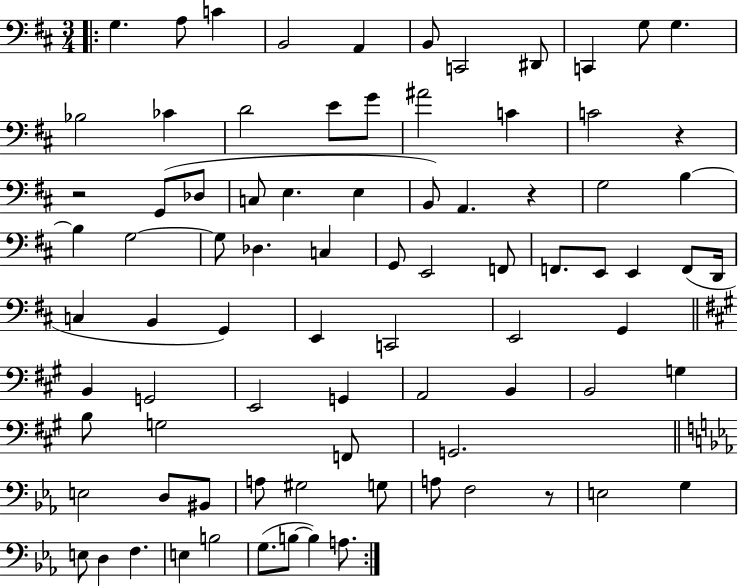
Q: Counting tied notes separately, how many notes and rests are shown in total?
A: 83